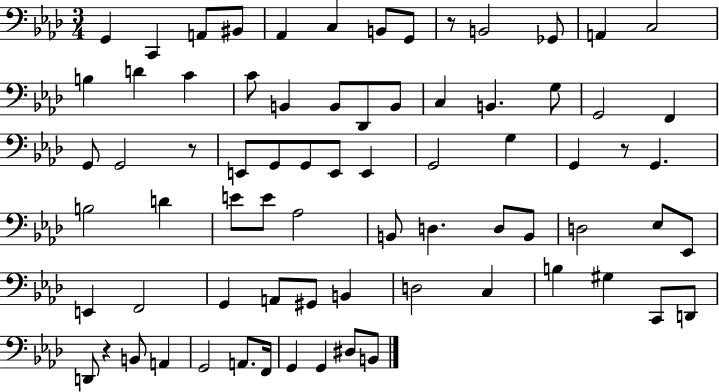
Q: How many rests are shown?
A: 4